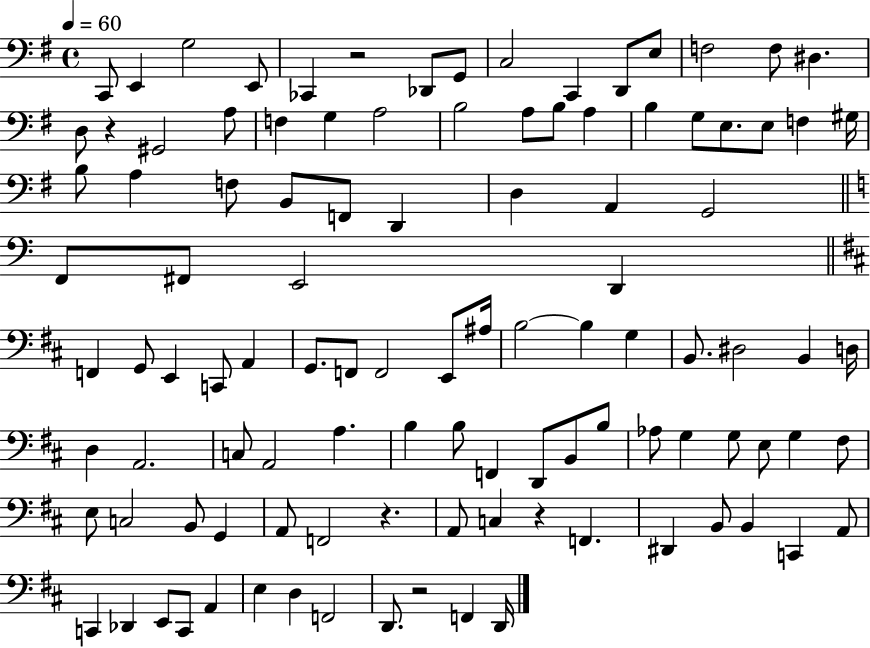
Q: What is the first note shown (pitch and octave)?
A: C2